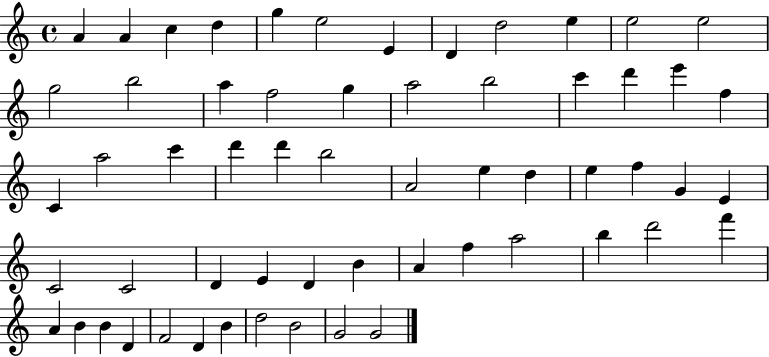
{
  \clef treble
  \time 4/4
  \defaultTimeSignature
  \key c \major
  a'4 a'4 c''4 d''4 | g''4 e''2 e'4 | d'4 d''2 e''4 | e''2 e''2 | \break g''2 b''2 | a''4 f''2 g''4 | a''2 b''2 | c'''4 d'''4 e'''4 f''4 | \break c'4 a''2 c'''4 | d'''4 d'''4 b''2 | a'2 e''4 d''4 | e''4 f''4 g'4 e'4 | \break c'2 c'2 | d'4 e'4 d'4 b'4 | a'4 f''4 a''2 | b''4 d'''2 f'''4 | \break a'4 b'4 b'4 d'4 | f'2 d'4 b'4 | d''2 b'2 | g'2 g'2 | \break \bar "|."
}